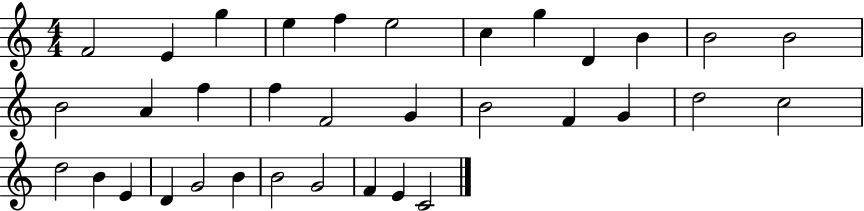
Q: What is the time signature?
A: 4/4